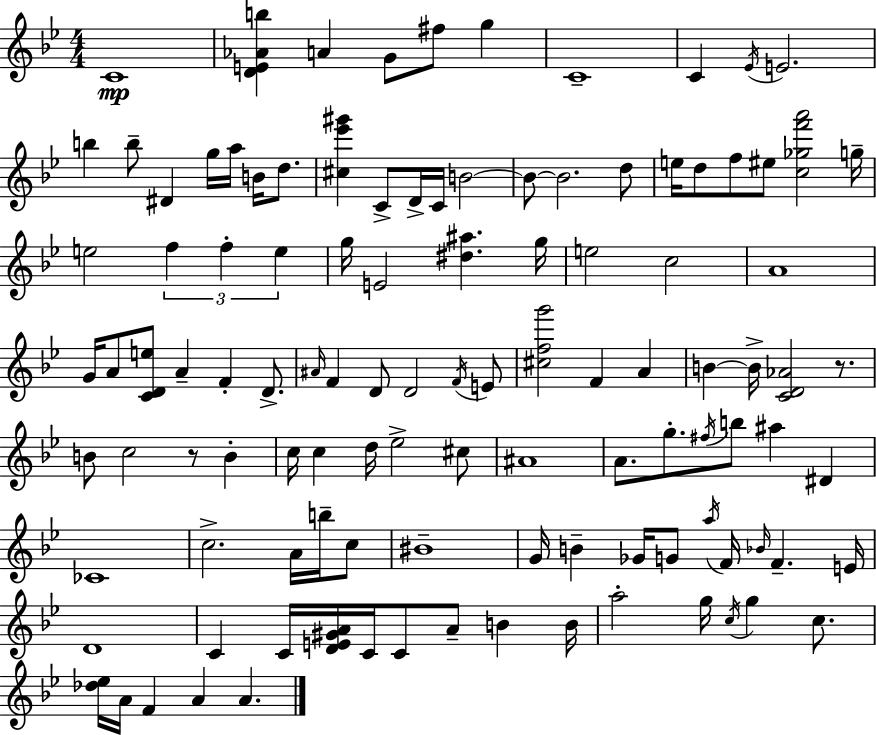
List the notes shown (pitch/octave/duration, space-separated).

C4/w [D4,E4,Ab4,B5]/q A4/q G4/e F#5/e G5/q C4/w C4/q {Eb4/s} E4/h. B5/q B5/e D#4/q G5/s A5/s B4/s D5/e. [C#5,Eb6,G#6]/q C4/e D4/s C4/s B4/h B4/e B4/h. D5/e E5/s D5/e F5/e E#5/e [C5,Gb5,F6,A6]/h G5/s E5/h 3(F5/q F5/q E5/q) G5/s E4/h [D#5,A#5]/q. G5/s E5/h C5/h A4/w G4/s A4/e [C4,D4,E5]/e A4/q F4/q D4/e. {A#4/s} F4/q D4/e D4/h {F4/s} E4/e [C#5,F5,G6]/h F4/q A4/q B4/q B4/s [C4,D4,Ab4]/h R/e. B4/e C5/h R/e B4/q C5/s C5/q D5/s Eb5/h C#5/e A#4/w A4/e. G5/e. {F#5/s} B5/e A#5/q D#4/q Cb4/w C5/h. A4/s B5/s C5/e B#4/w G4/s B4/q Gb4/s G4/e {A5/s} F4/s {Bb4/s} F4/q. E4/s D4/w C4/q C4/s [D4,E4,G#4,A4]/s C4/s C4/e A4/e B4/q B4/s A5/h G5/s {C5/s} G5/q C5/e. [Db5,Eb5]/s A4/s F4/q A4/q A4/q.